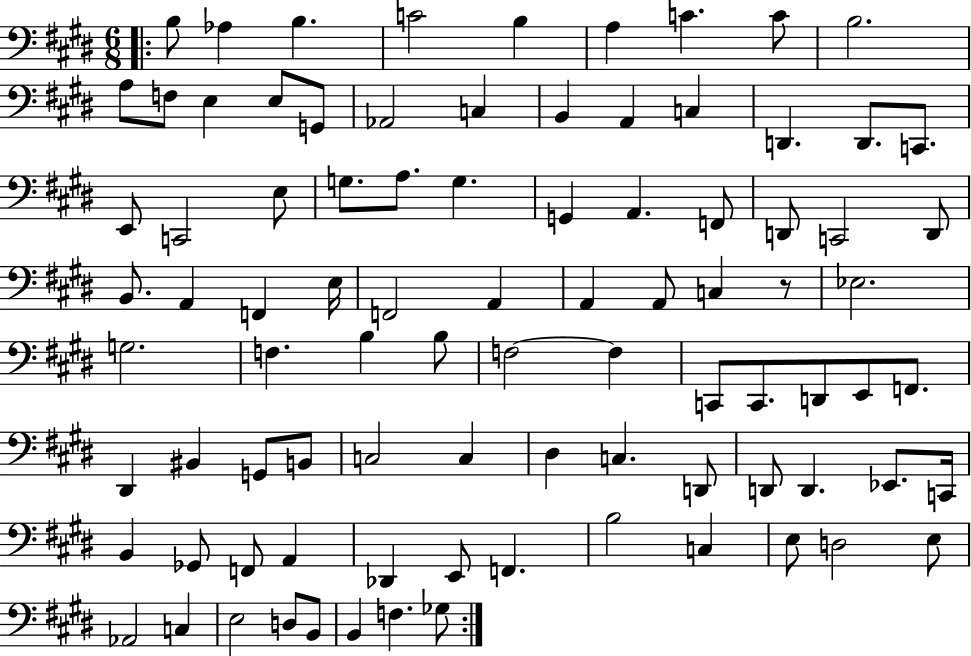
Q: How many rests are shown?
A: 1